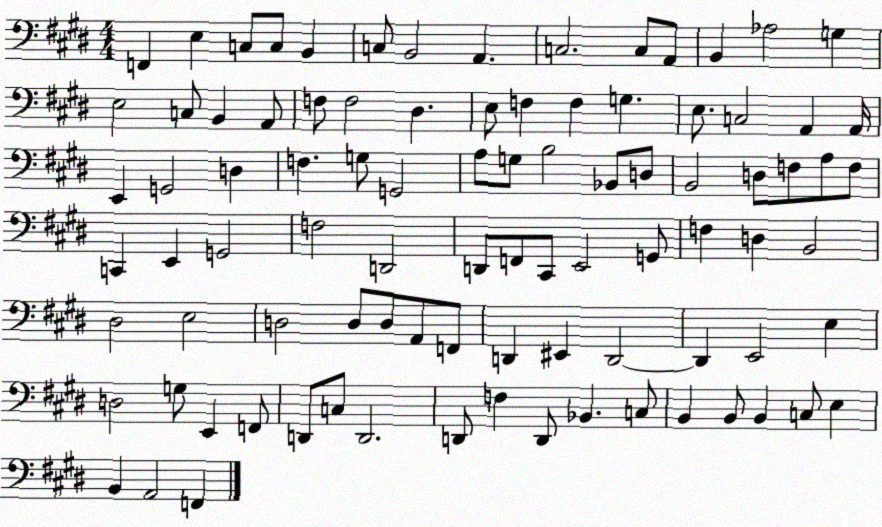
X:1
T:
M:4/4
L:1/8
K:E clef=bass
=F,,2 E,2 =C, =C, B,,2 | =C, B,,4 A,,3 | =C,6 =C, A,, | B,,2 _A,4 =G,2 |
E,4 =C, B,,2 A,, | =F, =F,4 D,3 | E, =F,2 =F,2 =G,3 | E,3/2 =C,4 A,,2 A,,/2 |
E,,2 =G,,4 =D,2 | =F,3 =G, =G,,4 | A, =G, B,4 _B,, =D, | B,,4 =D, =F, A, =F, |
=C,,2 E,,2 =G,,4 | =F,4 =D,,4 | =D,, =F,, C,, E,,4 =G,, | =F,2 =D,2 B,,4 |
D,4 E,4 | =D,4 =D, =D, A,, =F,, | =D,,2 ^E,,2 =D,,4- | =D,,2 E,,4 E,2 |
=D,4 =G, E,,2 =F,, | =D,, =C, =D,,6 | =D,, =F,2 =D,, _B,,3 =C, | B,,2 B,, B,,2 =C, E,2 |
B,,2 A,,4 =F,,2 |]